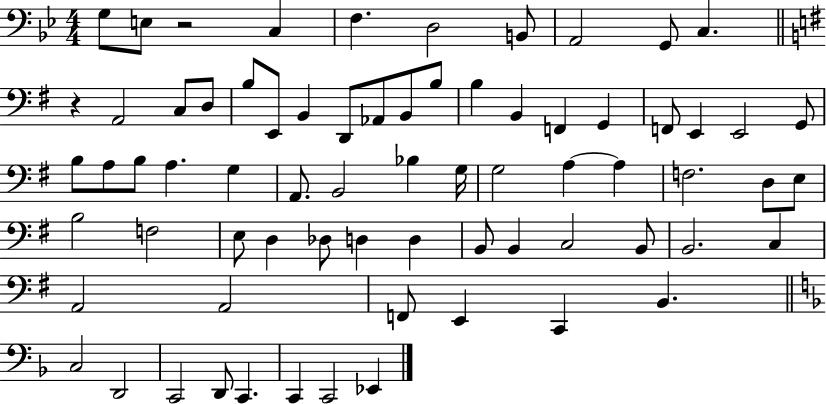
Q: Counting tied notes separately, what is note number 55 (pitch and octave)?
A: C3